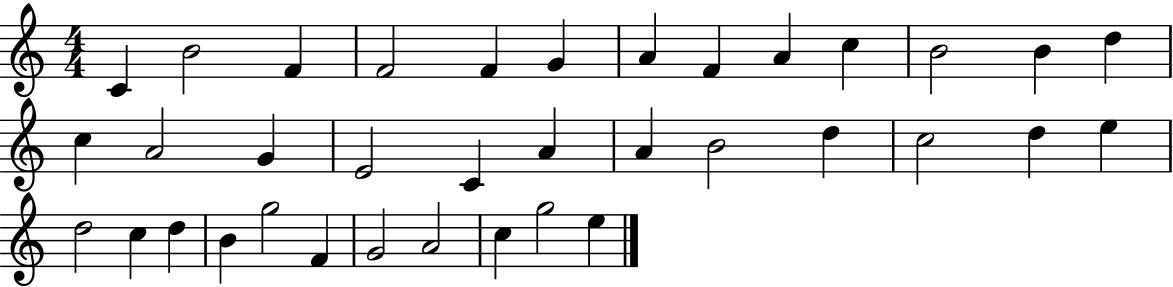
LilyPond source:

{
  \clef treble
  \numericTimeSignature
  \time 4/4
  \key c \major
  c'4 b'2 f'4 | f'2 f'4 g'4 | a'4 f'4 a'4 c''4 | b'2 b'4 d''4 | \break c''4 a'2 g'4 | e'2 c'4 a'4 | a'4 b'2 d''4 | c''2 d''4 e''4 | \break d''2 c''4 d''4 | b'4 g''2 f'4 | g'2 a'2 | c''4 g''2 e''4 | \break \bar "|."
}